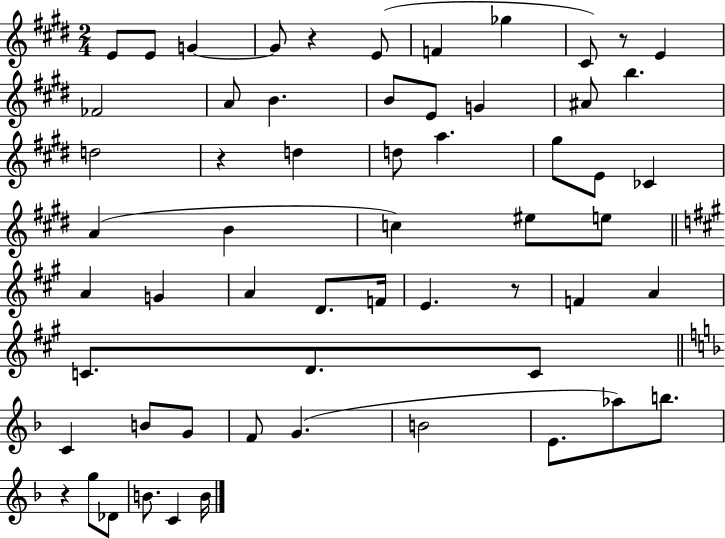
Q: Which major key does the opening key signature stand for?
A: E major